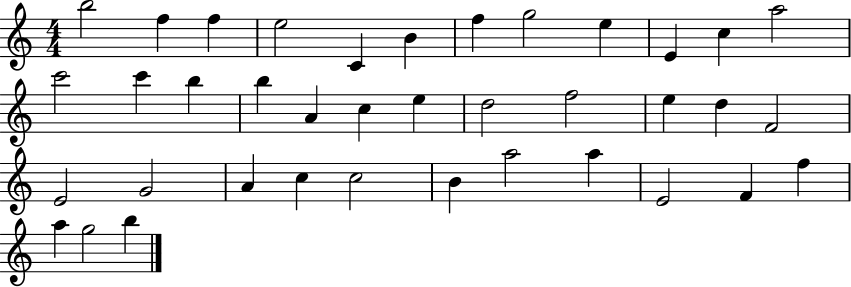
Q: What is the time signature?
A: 4/4